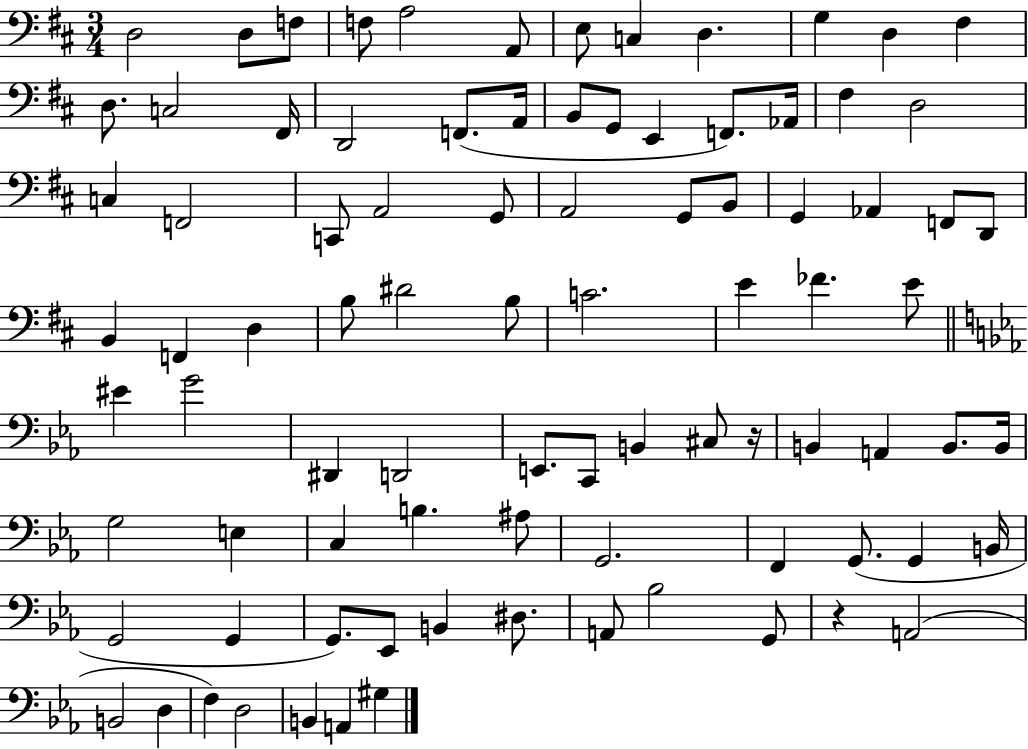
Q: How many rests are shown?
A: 2